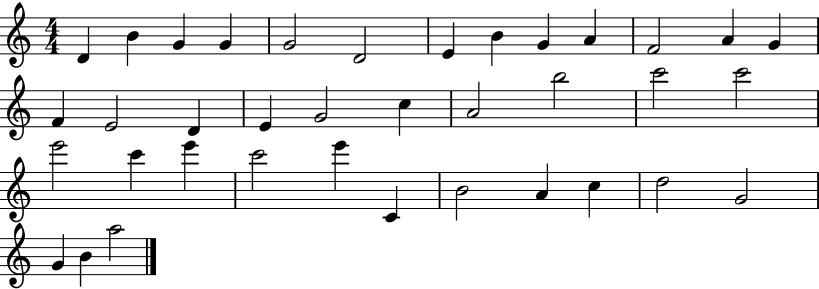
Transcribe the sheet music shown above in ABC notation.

X:1
T:
M:4/4
L:1/8
K:C
D2 B2 G2 G2 | G4 D4 | E2 B2 G2 A2 | F4 A2 G2 |
F2 E4 D2 | E2 G4 c2 | A4 b4 | c'4 c'4 |
e'4 c'2 e'2 | c'4 e'2 C2 | B4 A2 c2 | d4 G4 |
G2 B2 a4 |]